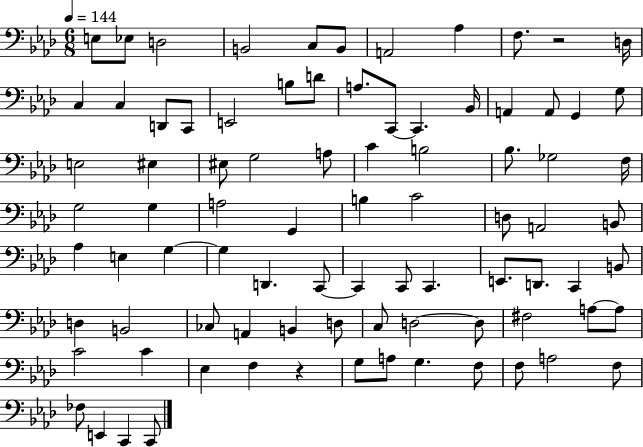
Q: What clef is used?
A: bass